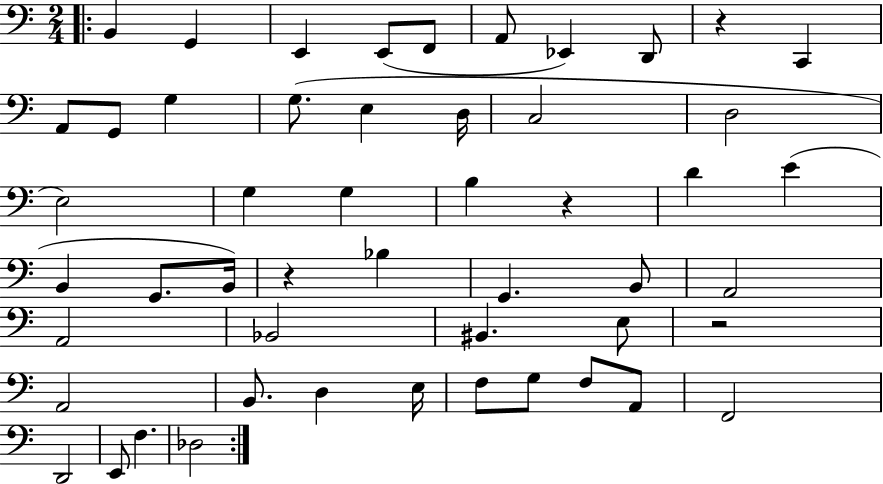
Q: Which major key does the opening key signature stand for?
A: C major